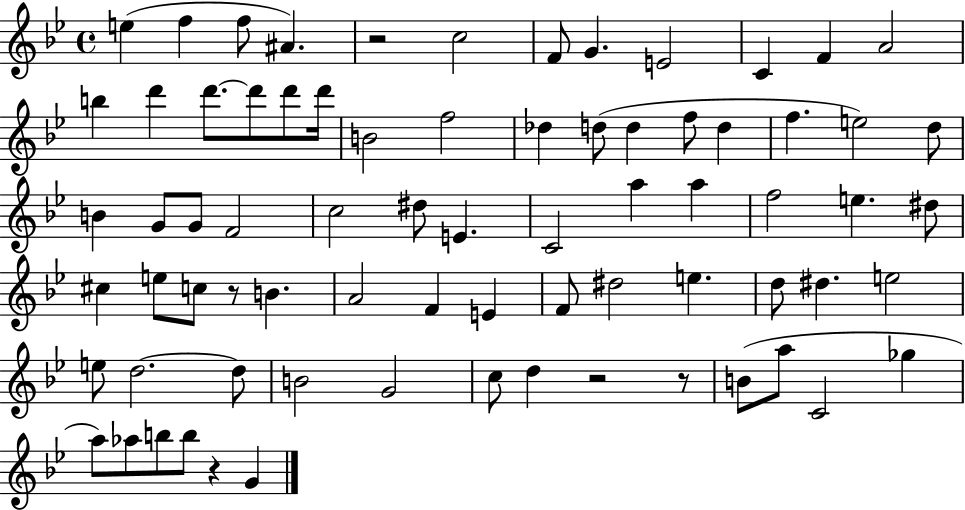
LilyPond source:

{
  \clef treble
  \time 4/4
  \defaultTimeSignature
  \key bes \major
  e''4( f''4 f''8 ais'4.) | r2 c''2 | f'8 g'4. e'2 | c'4 f'4 a'2 | \break b''4 d'''4 d'''8.~ d'''8 d'''8 d'''16 | b'2 f''2 | des''4 d''8( d''4 f''8 d''4 | f''4. e''2) d''8 | \break b'4 g'8 g'8 f'2 | c''2 dis''8 e'4. | c'2 a''4 a''4 | f''2 e''4. dis''8 | \break cis''4 e''8 c''8 r8 b'4. | a'2 f'4 e'4 | f'8 dis''2 e''4. | d''8 dis''4. e''2 | \break e''8 d''2.~ d''8 | b'2 g'2 | c''8 d''4 r2 r8 | b'8( a''8 c'2 ges''4 | \break a''8) aes''8 b''8 b''8 r4 g'4 | \bar "|."
}